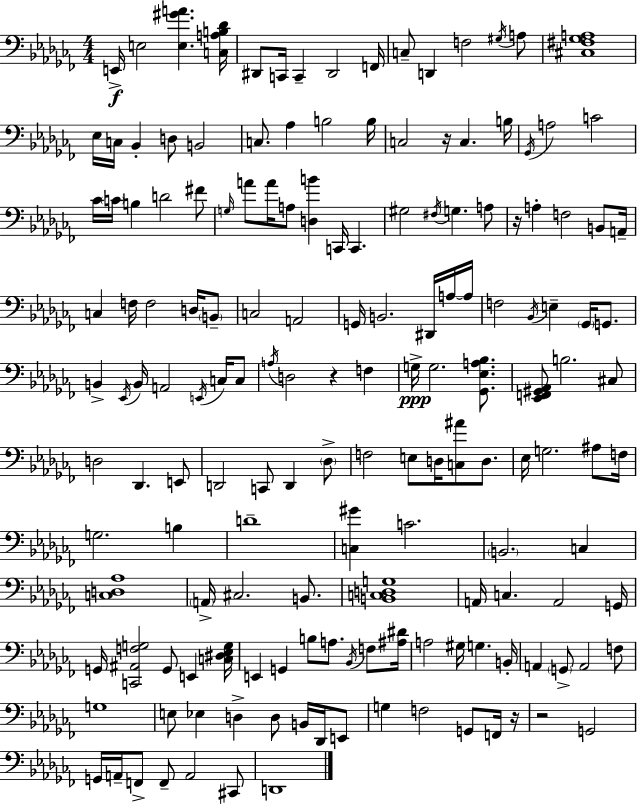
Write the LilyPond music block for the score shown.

{
  \clef bass
  \numericTimeSignature
  \time 4/4
  \key aes \minor
  e,16->\f e2 <e gis' a'>4. <c a b des'>16 | dis,8 c,16 c,4-- dis,2 f,16 | c8-- d,4 f2 \acciaccatura { gis16 } a8 | <cis fis ges a>1 | \break ees16 c16 bes,4-. d8 b,2 | c8. aes4 b2 b16 | c2 r16 c4. b16 | \acciaccatura { ges,16 } a2 c'2 | \break ces'16 \parenthesize c'16 b4 d'2 fis'8 | \grace { g16 } a'8 a'16 a8 <d b'>4 c,16 c,4. | gis2 \acciaccatura { fis16 } g4. a8 | r16 a4-. f2 b,8 a,16-- | \break c4 f16 f2 d16 \parenthesize b,8-- | c2 a,2 | g,16 b,2. dis,16 a16~ a16 | f2 \acciaccatura { bes,16 } e4-- \parenthesize ges,16 g,8. | \break b,4-> \acciaccatura { ees,16 } b,16 a,2 \acciaccatura { e,16 } c16 c8 | \acciaccatura { a16 } d2 r4 f4 | g16->\ppp g2. <ges, ees a bes>8. | <ees, f, gis, aes,>8 b2. cis8 | \break d2 des,4. e,8 | d,2 c,8 d,4 \parenthesize des8-> | f2 e8 d16 <c ais'>8 d8. | ees16 g2. ais8 f16 | \break g2. b4 | d'1-- | <c gis'>4 c'2. | \parenthesize b,2. c4 | \break <c d aes>1 | \parenthesize a,16-> cis2. b,8. | <b, c d g>1 | a,16 c4. a,2 g,16 | \break g,16 <c, ais, f g>2 g,8 e,4 <c dis ees g>16 | e,4 g,4 b8 a8. \acciaccatura { bes,16 } f8 <ais dis'>16 | a2 gis16 g4. b,16-. | a,4 \parenthesize g,8-> a,2 f8 | \break g1 | e8 ees4 d4-> d8 b,16 des,16 e,8 | g4 f2 g,8 f,16 r16 | r2 g,2 | \break g,16 a,16-- f,8-> f,8-- a,2 cis,8 | d,1 | \bar "|."
}